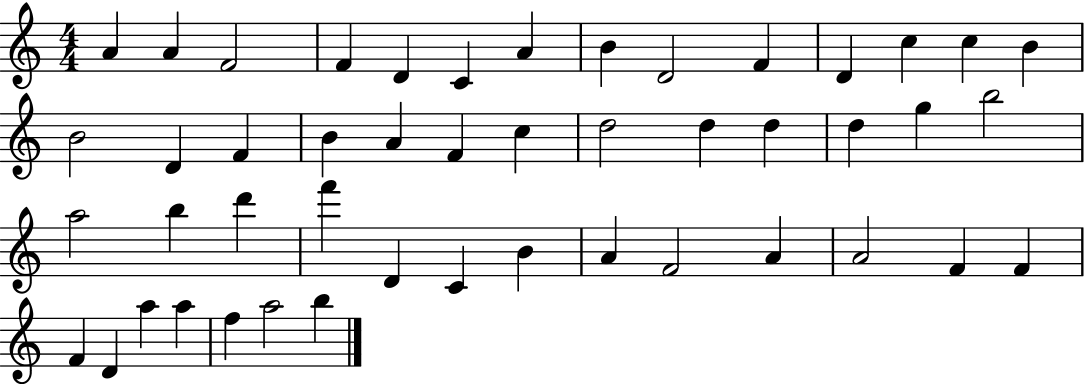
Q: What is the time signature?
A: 4/4